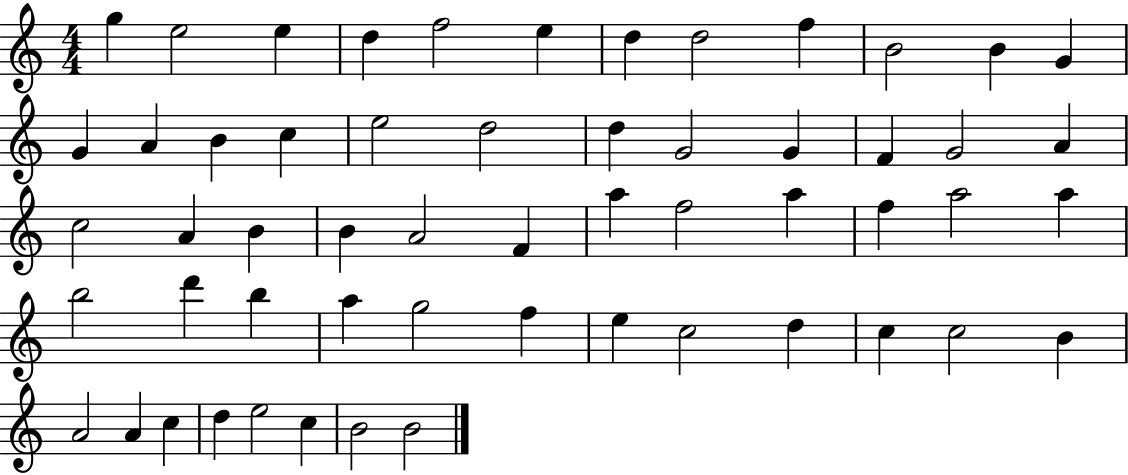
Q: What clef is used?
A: treble